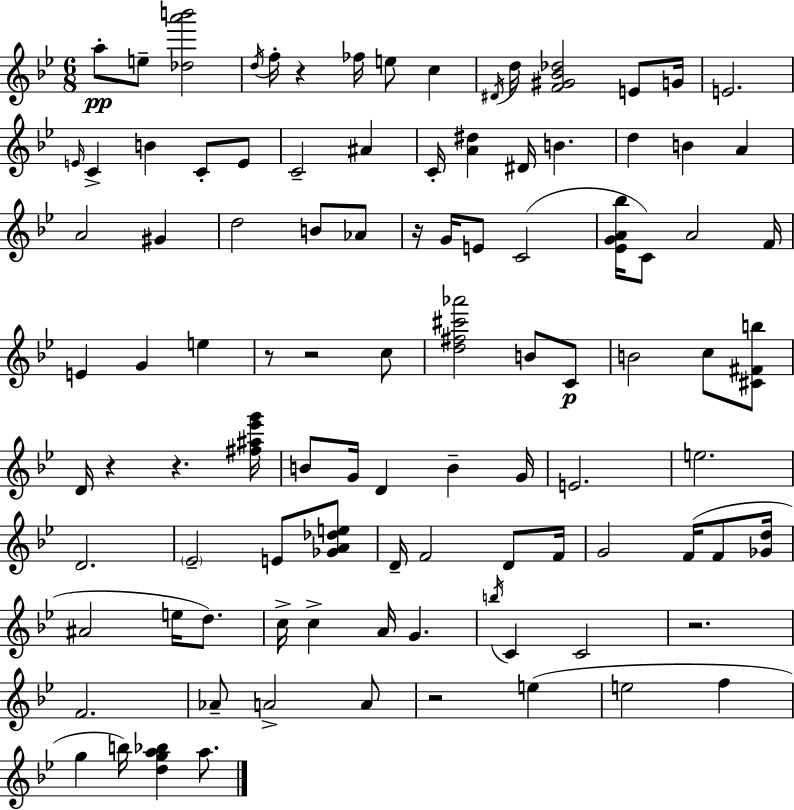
A5/e E5/e [Db5,A6,B6]/h {D5/s} F5/s R/q Fb5/s E5/e C5/q {D#4/s} D5/s [F4,G#4,Bb4,Db5]/h E4/e G4/s E4/h. {E4/s} C4/q B4/q C4/e E4/e C4/h A#4/q C4/s [A4,D#5]/q D#4/s B4/q. D5/q B4/q A4/q A4/h G#4/q D5/h B4/e Ab4/e R/s G4/s E4/e C4/h [Eb4,G4,A4,Bb5]/s C4/e A4/h F4/s E4/q G4/q E5/q R/e R/h C5/e [D5,F#5,C#6,Ab6]/h B4/e C4/e B4/h C5/e [C#4,F#4,B5]/e D4/s R/q R/q. [F#5,A#5,Eb6,G6]/s B4/e G4/s D4/q B4/q G4/s E4/h. E5/h. D4/h. Eb4/h E4/e [Gb4,A4,Db5,E5]/e D4/s F4/h D4/e F4/s G4/h F4/s F4/e [Gb4,D5]/s A#4/h E5/s D5/e. C5/s C5/q A4/s G4/q. {B5/s} C4/q C4/h R/h. F4/h. Ab4/e A4/h A4/e R/h E5/q E5/h F5/q G5/q B5/s [D5,G5,A5,Bb5]/q A5/e.